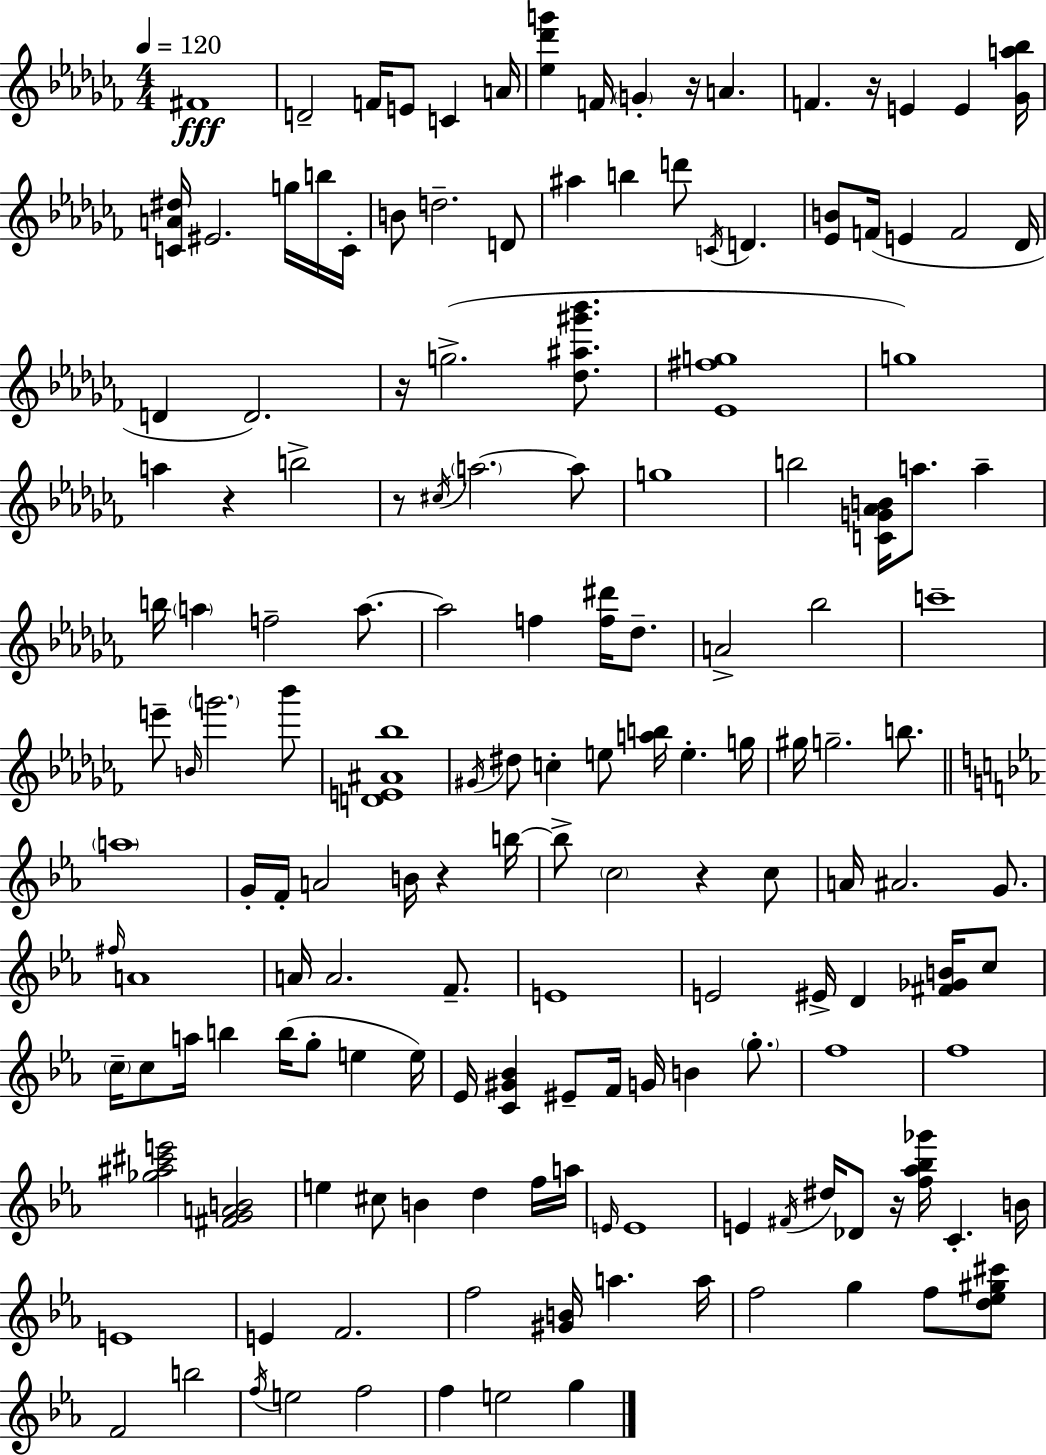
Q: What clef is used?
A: treble